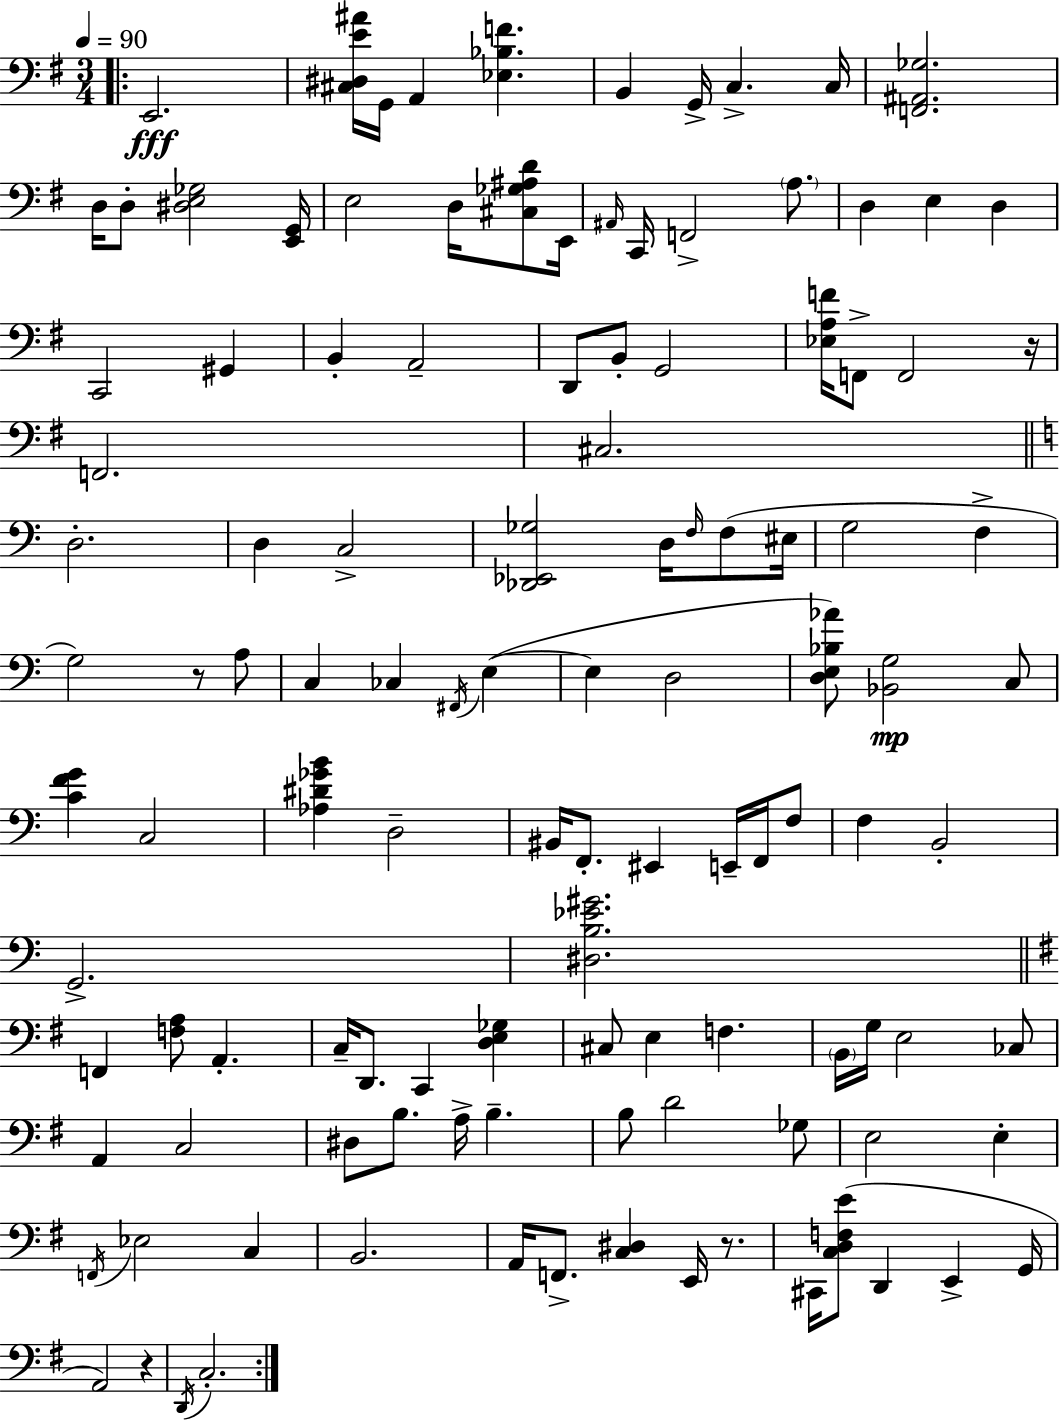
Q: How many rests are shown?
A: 4